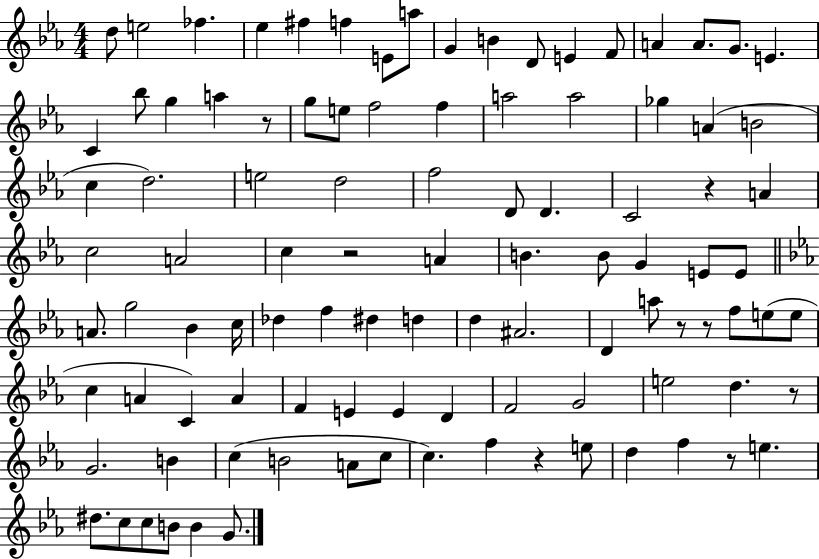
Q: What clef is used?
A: treble